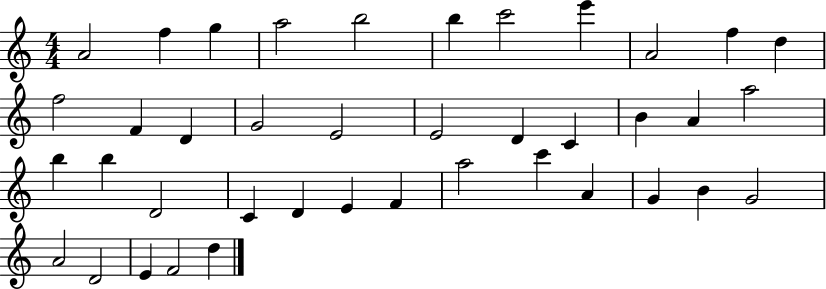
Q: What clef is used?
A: treble